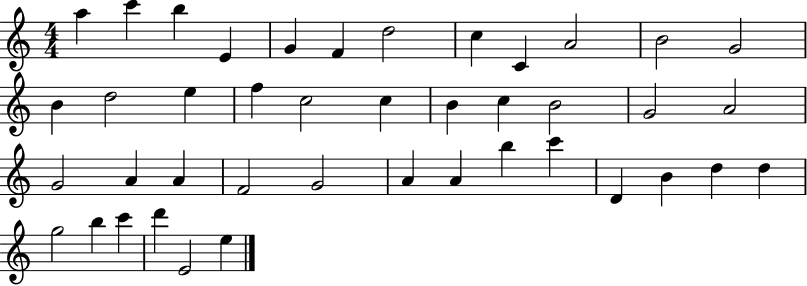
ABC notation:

X:1
T:
M:4/4
L:1/8
K:C
a2 c'2 b2 E2 | G2 F2 d4 | c2 C2 A4 | B4 G4 |
B2 d4 e2 | f2 c4 c2 | B2 c2 B4 | G4 A4 |
G4 A2 A2 | F4 G4 | A2 A2 b2 c'2 | D2 B2 d2 d2 |
g4 b2 c'2 | d'2 E4 e2 |]